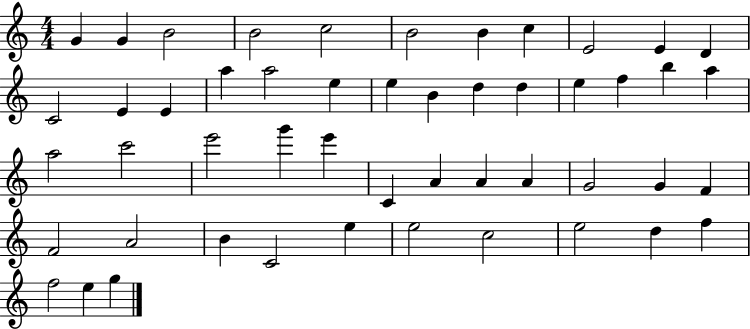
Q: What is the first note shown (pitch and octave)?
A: G4